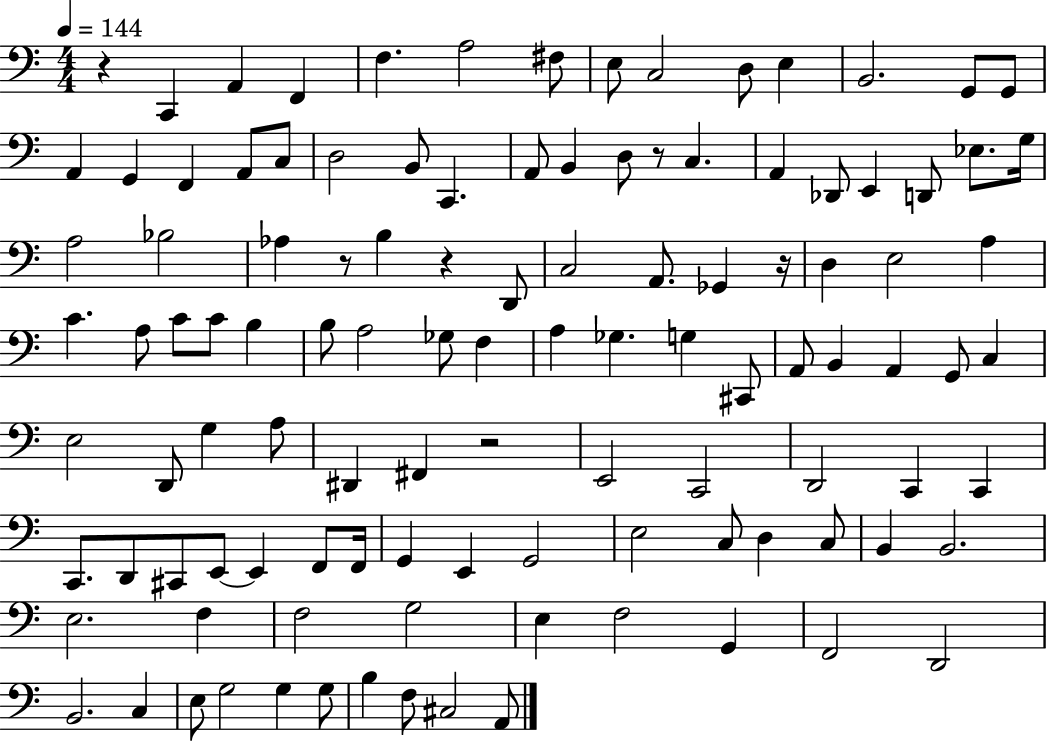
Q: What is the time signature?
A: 4/4